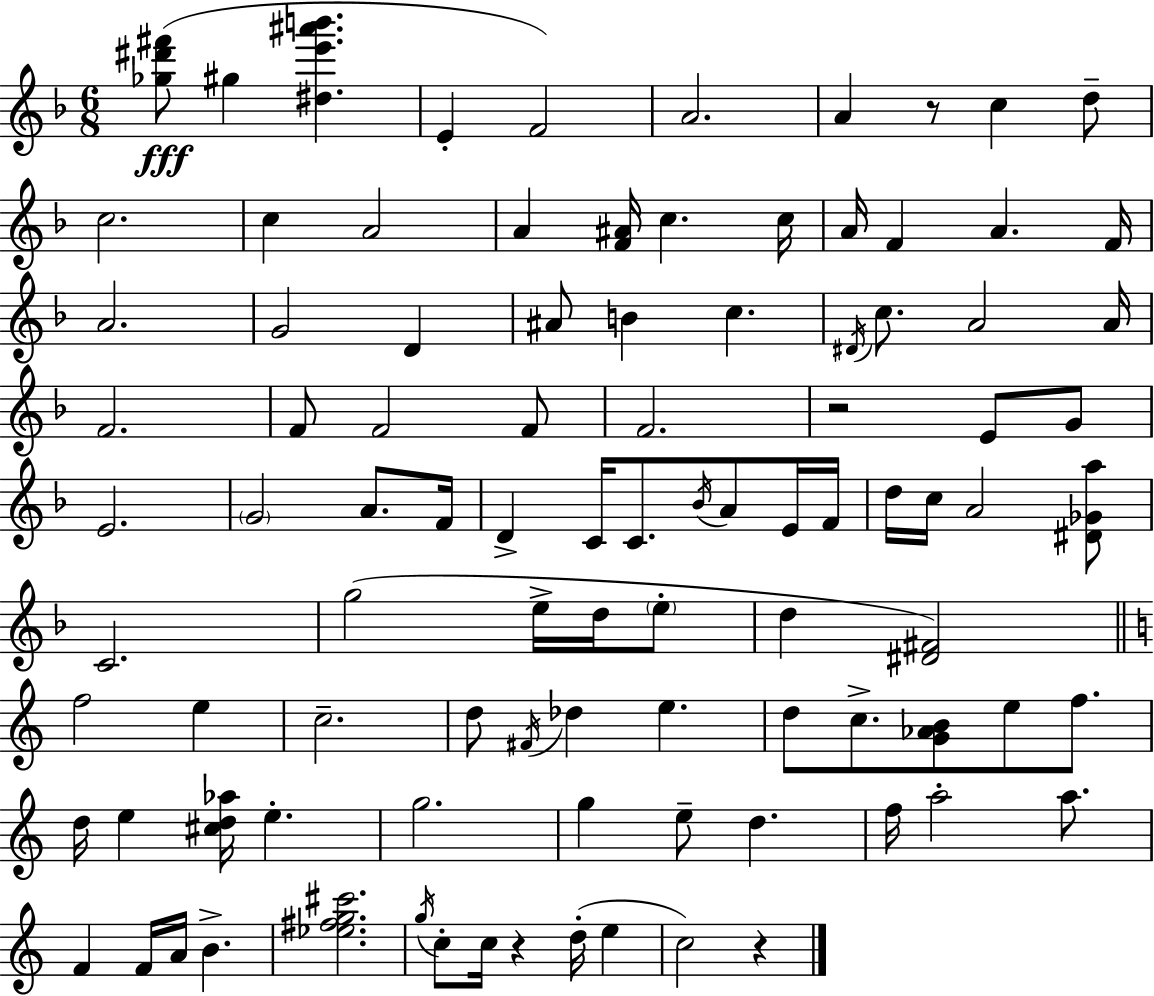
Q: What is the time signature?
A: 6/8